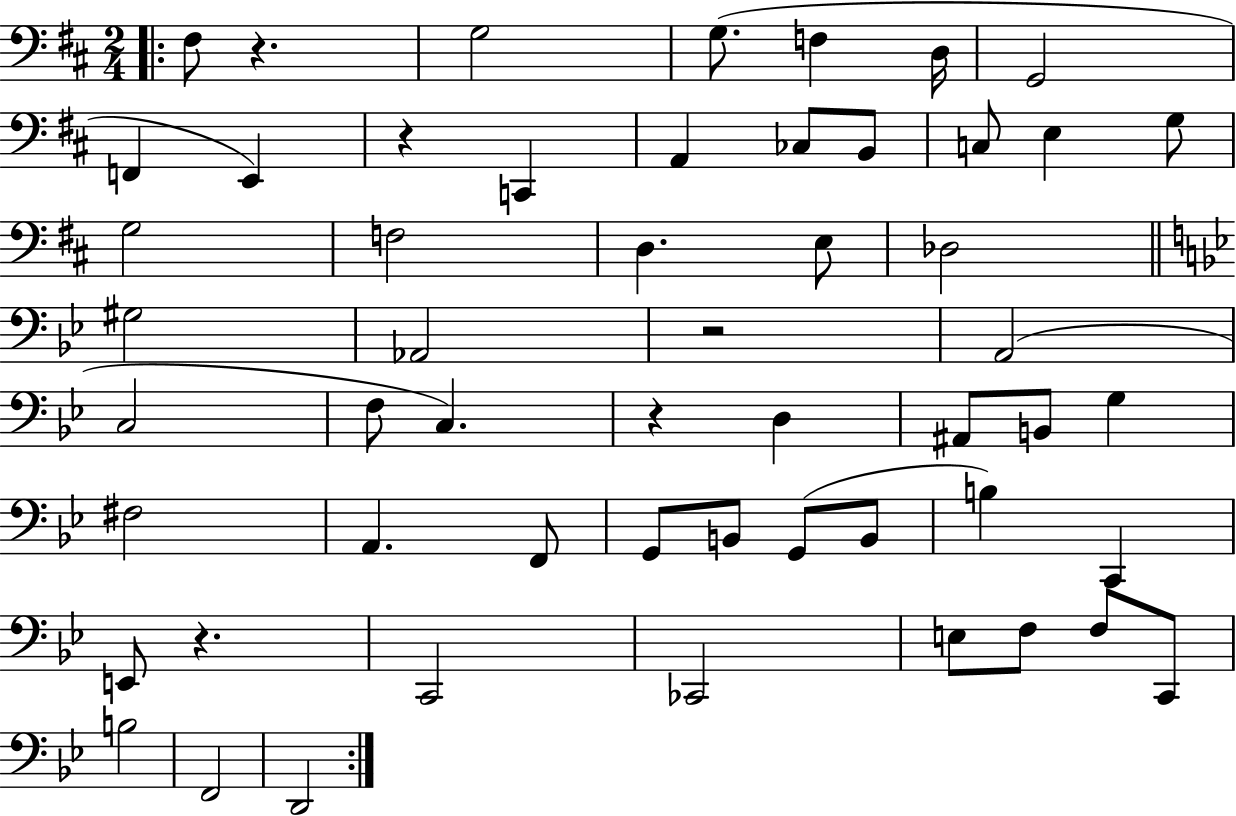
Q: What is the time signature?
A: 2/4